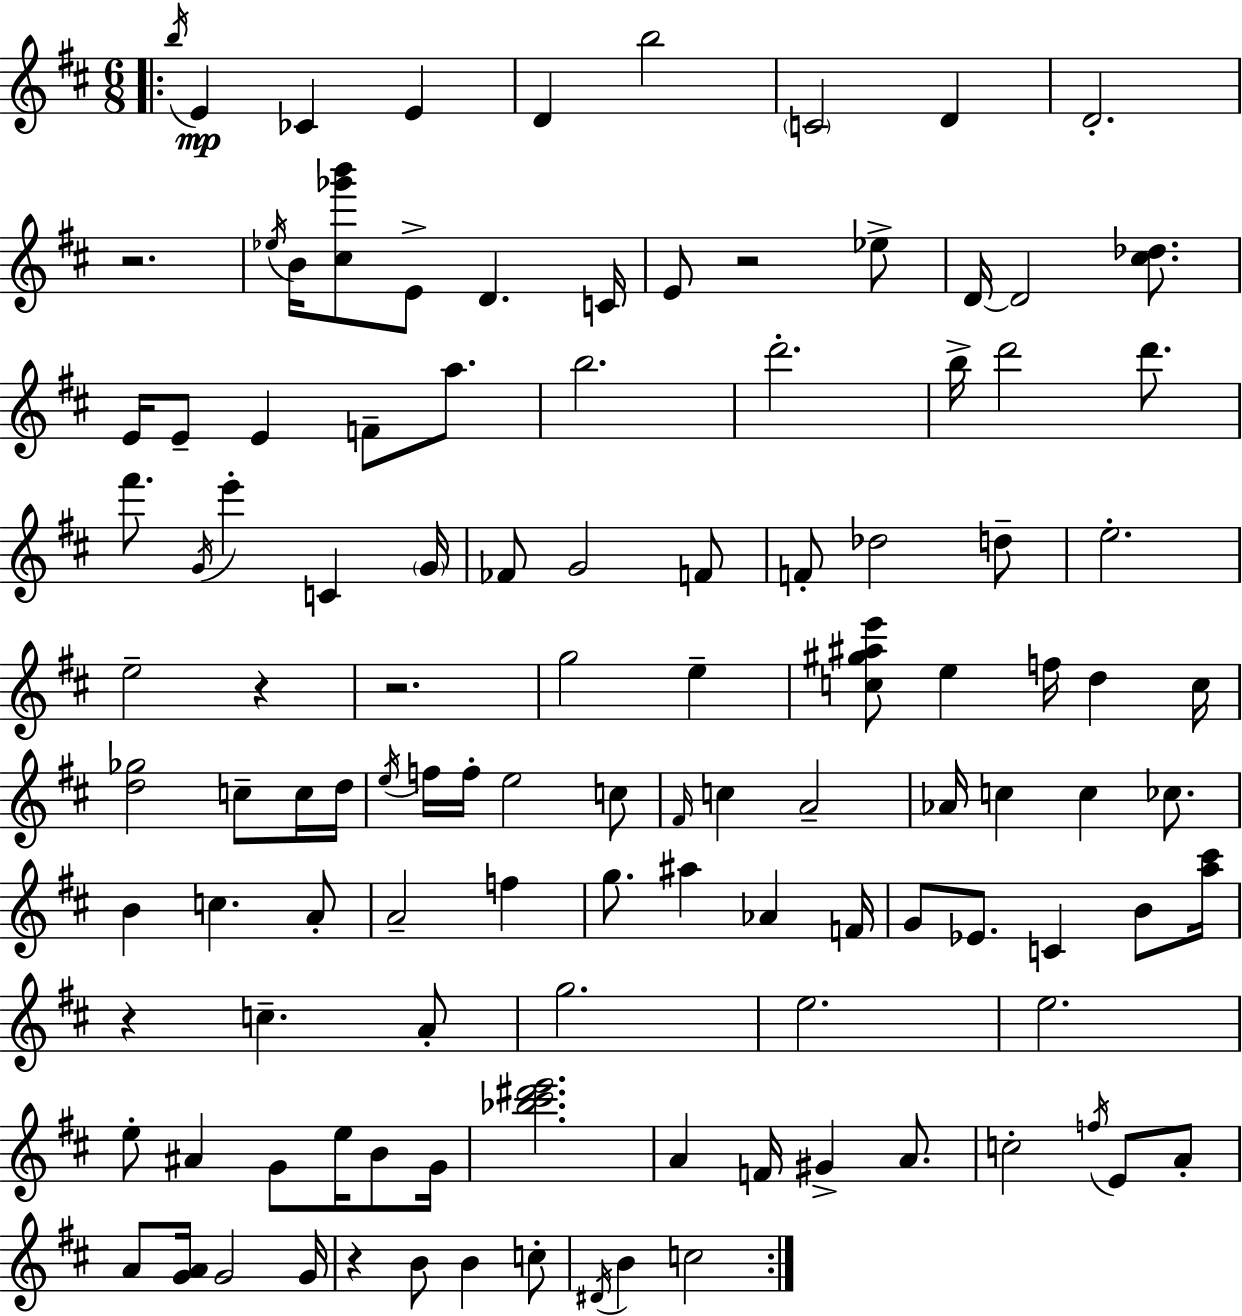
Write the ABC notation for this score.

X:1
T:
M:6/8
L:1/8
K:D
|: {/b/2} !mp!E2 _C2 E2 | D2 b4 | =C4 D2 | .D6 |
z6 | {/_e/2} B/2 [c_g'b'] !accent!=E D3 =C/2 | E z4 !accent!_e | D/2- D4 [c_d]3/2 |
E/2 !tenuto!E E2 !tenuto!=F a3/2 | b6 | .d'6 | !accent!b/2 d'4 d'3/2 |
f'3/2 {/G/2} .e'2 =C2 G/2 | _F G4 =F | .=F _d4 !tenuto!=d | .e6 |
!tenuto!e4 z2 | z6 | g4 !tenuto!e2 | [=c^g^ae'] e2 =f/2 d2 =c/2 |
[d_g]4 !tenuto!=c =c/2 d/2 | {/e/2} =f/2 .=f/2 e4 =c | {F/2} =c2 !tenuto!A4 | _A/2 =c2 =c2 _c3/2 |
B2 =c3 .A | !tenuto!A4 =f2 | g3/2 ^a2 _A2 =F/2 | G _E3/2 =C2 B [a^c']/2 |
z2 !tenuto!=c3 .A | g6 | e6 | e6 |
.e ^A2 G e/2 B G/2 | [_bc'^d'e']6 | A2 =F/2 !accent!^G2 A3/2 | .=c4 {/=f/2} E .A |
A [GA]/2 G4 G/2 | z2 B B2 .=c | {/^D/2} B2 =c4 :|